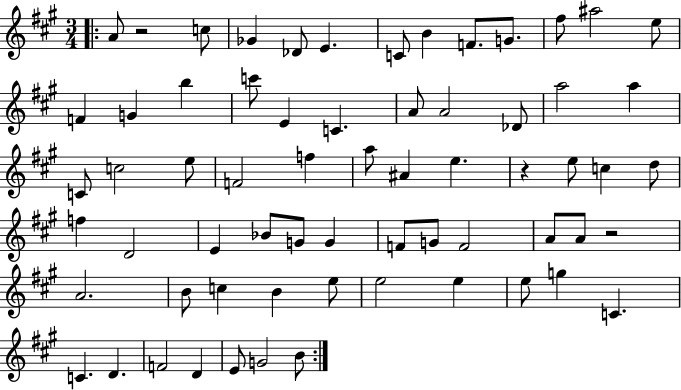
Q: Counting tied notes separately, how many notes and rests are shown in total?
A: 65